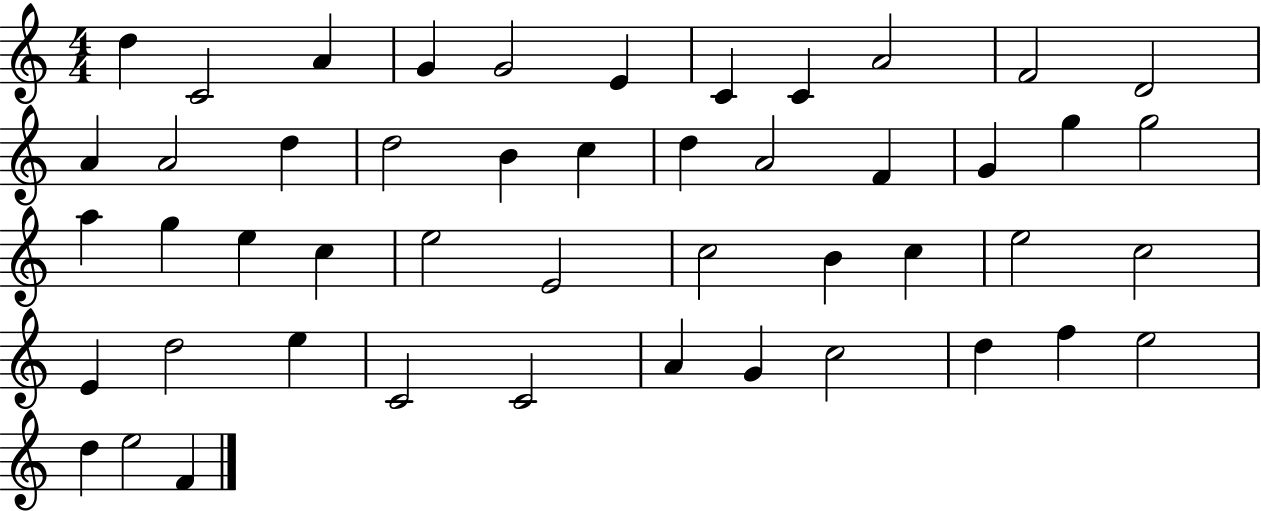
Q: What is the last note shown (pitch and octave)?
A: F4